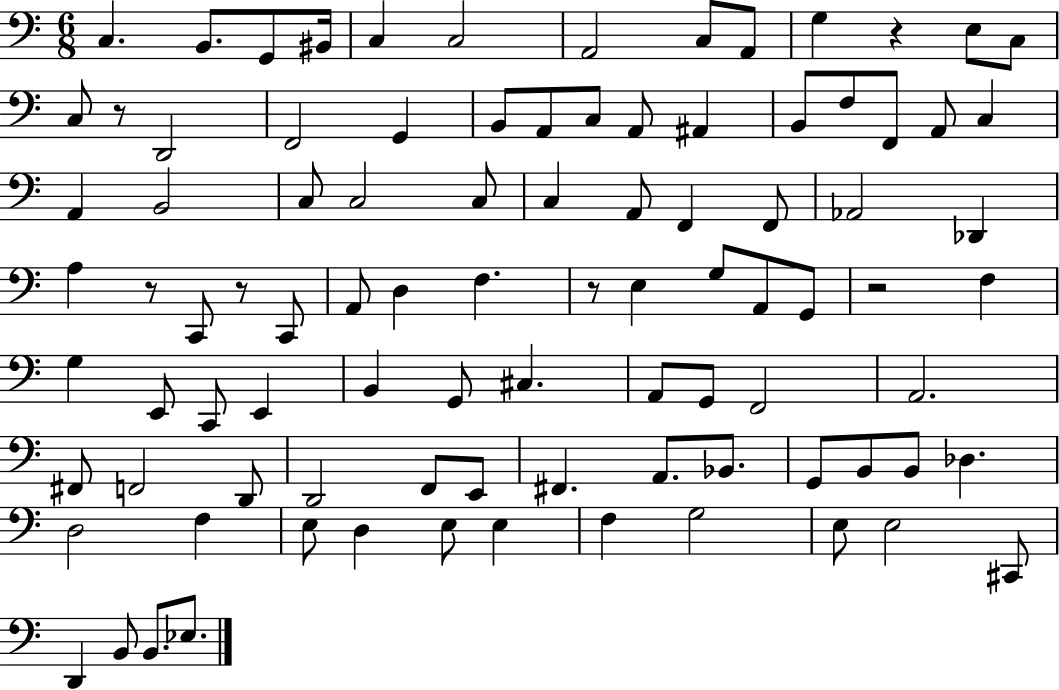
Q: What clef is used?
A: bass